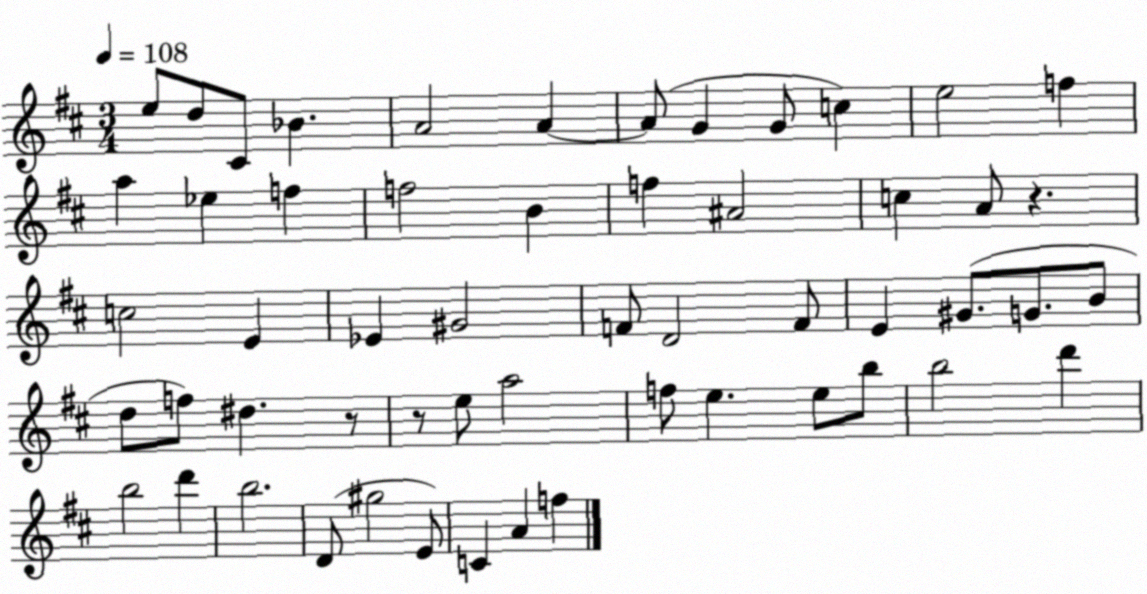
X:1
T:
M:3/4
L:1/8
Q:1/4=108
K:D
e d C _B3 | A4 A2- | (A G2 G =c2) | e4 =f2 |
a2 _e2 =f2 | =f4 B2 | =f2 ^A4 | =c2 A z3 |
=c4 E2 | _E2 ^G4 | =F D4 =F | E2 (^G3/2 =G3/2 B |
d =f) ^d3 z | z e a4 | =f e3 e b | b4 d'2 |
b4 d'2 | b6 | (D ^g4 E) | =C2 A2 =f2 |]